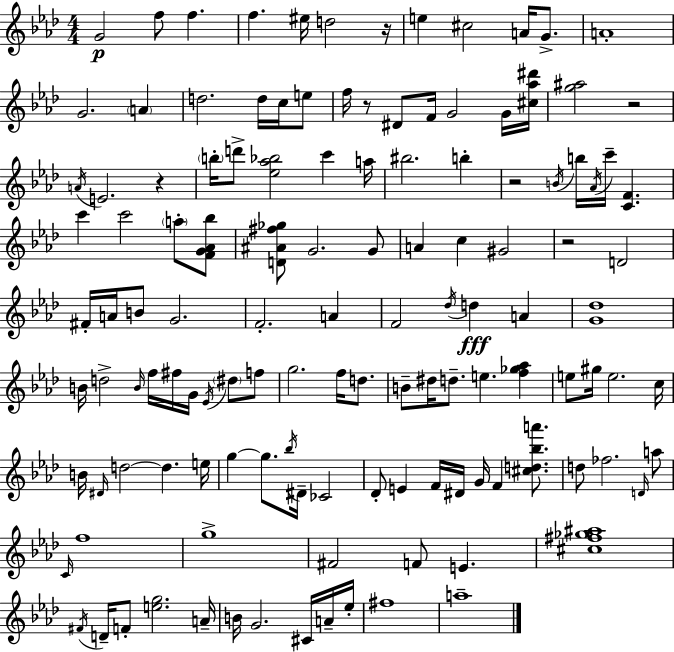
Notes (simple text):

G4/h F5/e F5/q. F5/q. E#5/s D5/h R/s E5/q C#5/h A4/s G4/e. A4/w G4/h. A4/q D5/h. D5/s C5/s E5/e F5/s R/e D#4/e F4/s G4/h G4/s [C#5,Ab5,D#6]/s [G5,A#5]/h R/h {A4/s} E4/h. R/q B5/s D6/e [Eb5,Ab5,Bb5]/h C6/q A5/s B#5/h. B5/q R/h {B4/s} B5/s {Ab4/s} C6/s [C4,F4]/q. C6/q C6/h A5/e [F4,G4,Ab4,Bb5]/e [D4,A#4,F#5,Gb5]/e G4/h. G4/e A4/q C5/q G#4/h R/h D4/h F#4/s A4/s B4/e G4/h. F4/h. A4/q F4/h {Db5/s} D5/q A4/q [G4,Db5]/w B4/s D5/h {B4/s} F5/s F#5/s G4/s {Eb4/s} D#5/e F5/e G5/h. F5/s D5/e. B4/e D#5/s D5/e. E5/q. [F5,Gb5,Ab5]/q E5/e G#5/s E5/h. C5/s B4/s {D#4/s} D5/h D5/q. E5/s G5/q G5/e. {Bb5/s} D#4/s Cb4/h Db4/e E4/q F4/s D#4/s G4/s F4/q [C#5,D5,Bb5,A6]/e. D5/e Fb5/h. {D4/s} A5/e {C4/s} F5/w G5/w F#4/h F4/e E4/q. [C#5,F#5,Gb5,A#5]/w {F#4/s} D4/s F4/e [E5,G5]/h. A4/s B4/s G4/h. C#4/s A4/s Eb5/s F#5/w A5/w